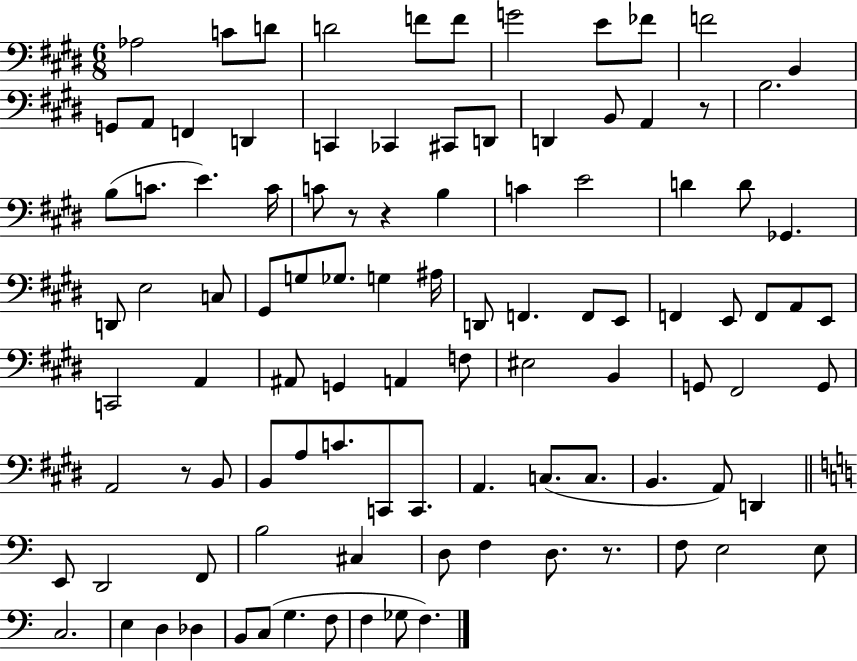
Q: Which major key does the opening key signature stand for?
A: E major